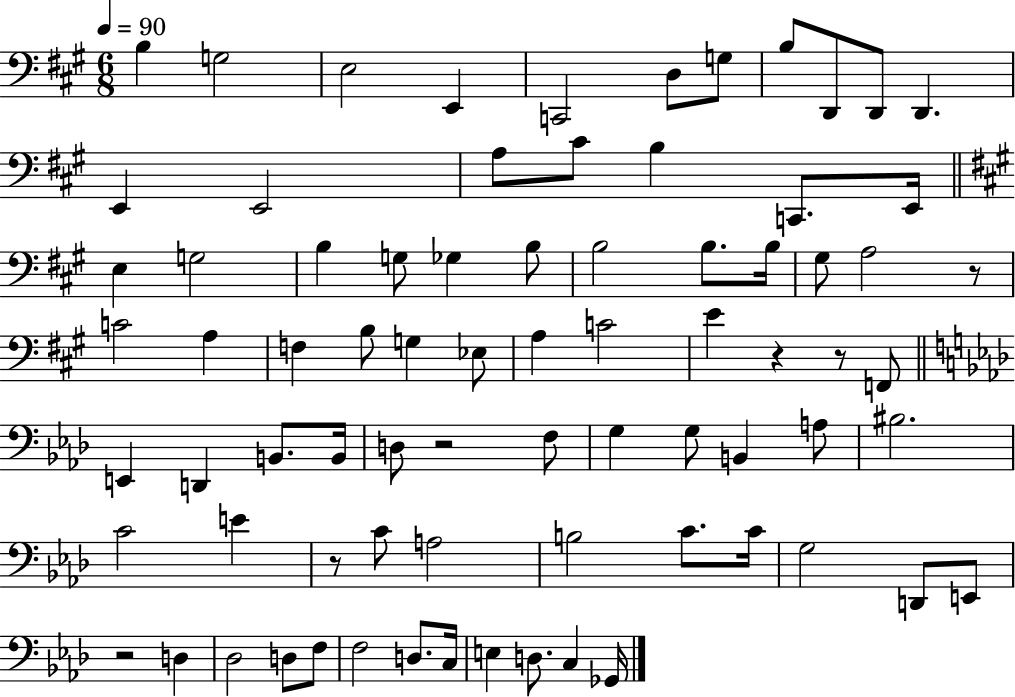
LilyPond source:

{
  \clef bass
  \numericTimeSignature
  \time 6/8
  \key a \major
  \tempo 4 = 90
  b4 g2 | e2 e,4 | c,2 d8 g8 | b8 d,8 d,8 d,4. | \break e,4 e,2 | a8 cis'8 b4 c,8. e,16 | \bar "||" \break \key a \major e4 g2 | b4 g8 ges4 b8 | b2 b8. b16 | gis8 a2 r8 | \break c'2 a4 | f4 b8 g4 ees8 | a4 c'2 | e'4 r4 r8 f,8 | \break \bar "||" \break \key f \minor e,4 d,4 b,8. b,16 | d8 r2 f8 | g4 g8 b,4 a8 | bis2. | \break c'2 e'4 | r8 c'8 a2 | b2 c'8. c'16 | g2 d,8 e,8 | \break r2 d4 | des2 d8 f8 | f2 d8. c16 | e4 d8. c4 ges,16 | \break \bar "|."
}